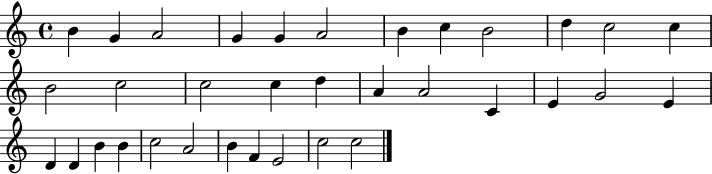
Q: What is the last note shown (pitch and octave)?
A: C5